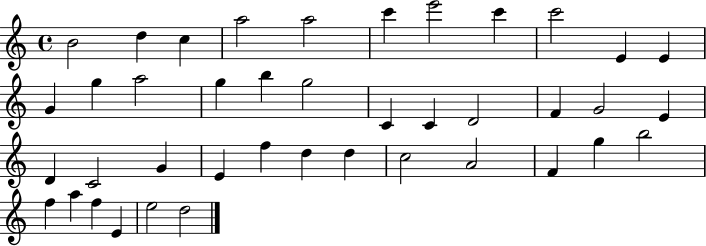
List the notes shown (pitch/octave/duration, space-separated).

B4/h D5/q C5/q A5/h A5/h C6/q E6/h C6/q C6/h E4/q E4/q G4/q G5/q A5/h G5/q B5/q G5/h C4/q C4/q D4/h F4/q G4/h E4/q D4/q C4/h G4/q E4/q F5/q D5/q D5/q C5/h A4/h F4/q G5/q B5/h F5/q A5/q F5/q E4/q E5/h D5/h